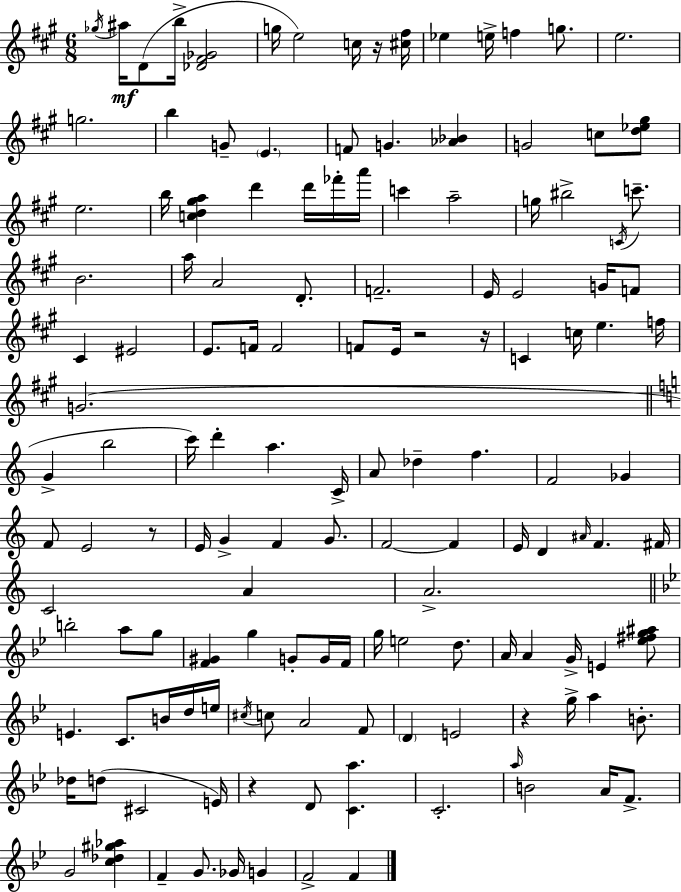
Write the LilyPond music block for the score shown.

{
  \clef treble
  \numericTimeSignature
  \time 6/8
  \key a \major
  \acciaccatura { ges''16 }\mf ais''16 d'8( b''16-> <des' fis' ges'>2 | g''16 e''2) c''16 r16 <cis'' fis''>16 | ees''4 e''16-> f''4 g''8. | e''2. | \break g''2. | b''4 g'8-- \parenthesize e'4. | f'8 g'4. <aes' bes'>4 | g'2 c''8 <d'' ees'' gis''>8 | \break e''2. | b''16 <c'' d'' gis'' a''>4 d'''4 d'''16 fes'''16-. a'''16 | c'''4 a''2-- | g''16 bis''2-> \acciaccatura { c'16 } c'''8.-- | \break b'2. | a''16 a'2 d'8.-. | f'2.-- | e'16 e'2 g'16 f'8 | \break cis'4 eis'2 | e'8. f'16 f'2 | f'8 e'16 r2 r16 | c'4 c''16 e''4. f''16 | \break g'2.( | \bar "||" \break \key c \major g'4-> b''2 | c'''16) d'''4-. a''4. c'16-> | a'8 des''4-- f''4. | f'2 ges'4 | \break f'8 e'2 r8 | e'16 g'4-> f'4 g'8. | f'2~ f'4 | e'16 d'4 \grace { ais'16 } f'4. fis'16 | \break c'2 a'4 | a'2.-> | \bar "||" \break \key bes \major b''2-. a''8 g''8 | <f' gis'>4 g''4 g'8-. g'16 f'16 | g''16 e''2 d''8. | a'16 a'4 g'16-> e'4 <ees'' fis'' g'' ais''>8 | \break e'4. c'8. b'16 d''16 e''16 | \acciaccatura { cis''16 } c''8 a'2 f'8 | \parenthesize d'4 e'2 | r4 g''16-> a''4 b'8.-. | \break des''16 d''8( cis'2 e'16) | r4 d'8 <c' a''>4. | c'2.-. | \grace { a''16 } b'2 a'16 f'8.-> | \break g'2 <c'' des'' gis'' aes''>4 | f'4-- g'8. ges'16 g'4 | f'2-> f'4 | \bar "|."
}